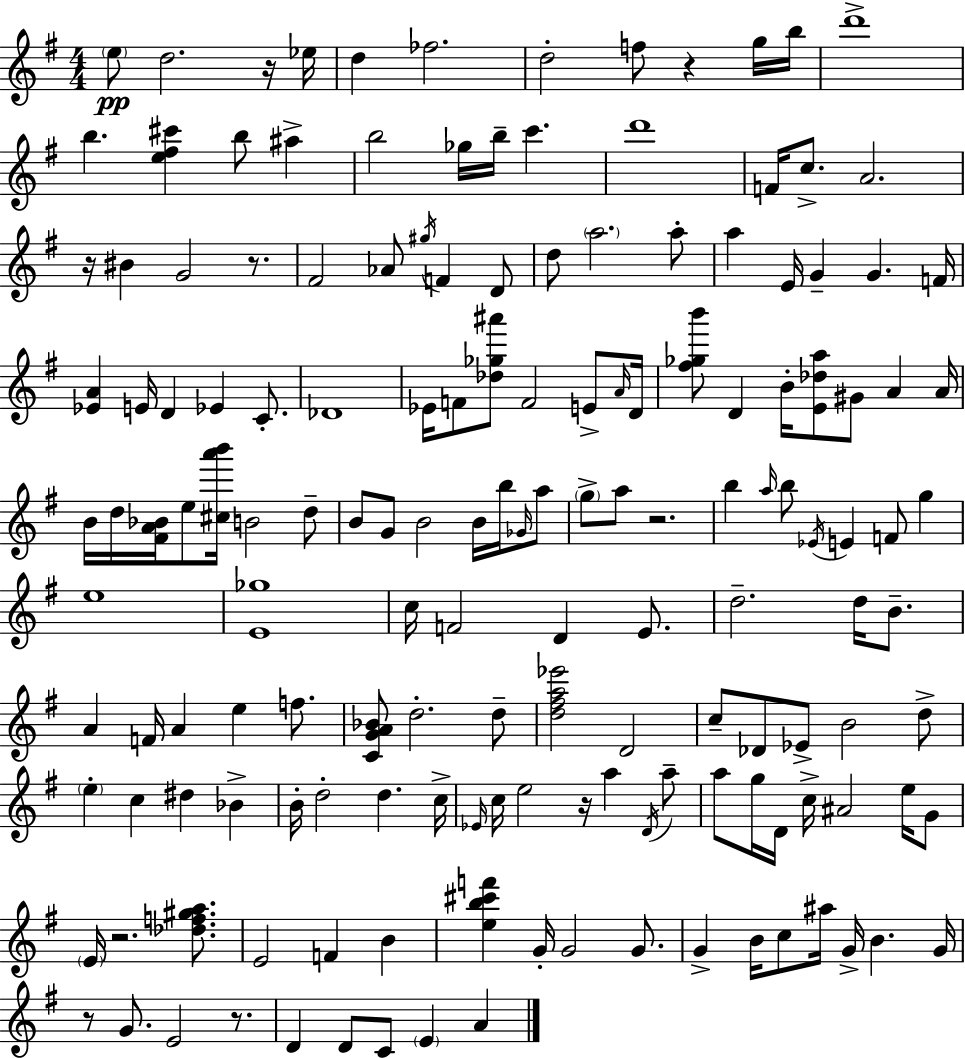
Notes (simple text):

E5/e D5/h. R/s Eb5/s D5/q Fb5/h. D5/h F5/e R/q G5/s B5/s D6/w B5/q. [E5,F#5,C#6]/q B5/e A#5/q B5/h Gb5/s B5/s C6/q. D6/w F4/s C5/e. A4/h. R/s B#4/q G4/h R/e. F#4/h Ab4/e {G#5/s} F4/q D4/e D5/e A5/h. A5/e A5/q E4/s G4/q G4/q. F4/s [Eb4,A4]/q E4/s D4/q Eb4/q C4/e. Db4/w Eb4/s F4/e [Db5,Gb5,A#6]/e F4/h E4/e {A4/s} D4/s [F#5,Gb5,B6]/e D4/q B4/s [E4,Db5,A5]/e G#4/e A4/q A4/s B4/s D5/s [F#4,A4,Bb4]/s E5/e [C#5,A6,B6]/s B4/h D5/e B4/e G4/e B4/h B4/s B5/s {Gb4/s} A5/e G5/e A5/e R/h. B5/q {A5/s} B5/e {Eb4/s} E4/q F4/e G5/q E5/w [E4,Gb5]/w C5/s F4/h D4/q E4/e. D5/h. D5/s B4/e. A4/q F4/s A4/q E5/q F5/e. [C4,G4,A4,Bb4]/e D5/h. D5/e [D5,F#5,A5,Eb6]/h D4/h C5/e Db4/e Eb4/e B4/h D5/e E5/q C5/q D#5/q Bb4/q B4/s D5/h D5/q. C5/s {Eb4/s} C5/s E5/h R/s A5/q {D4/s} A5/e A5/e G5/s D4/s C5/s A#4/h E5/s G4/e E4/s R/h. [Db5,F5,G#5,A5]/e. E4/h F4/q B4/q [E5,B5,C#6,F6]/q G4/s G4/h G4/e. G4/q B4/s C5/e A#5/s G4/s B4/q. G4/s R/e G4/e. E4/h R/e. D4/q D4/e C4/e E4/q A4/q